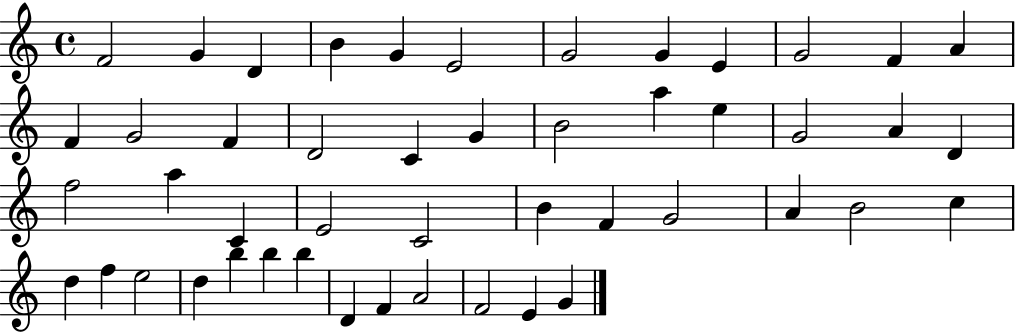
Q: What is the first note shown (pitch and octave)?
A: F4